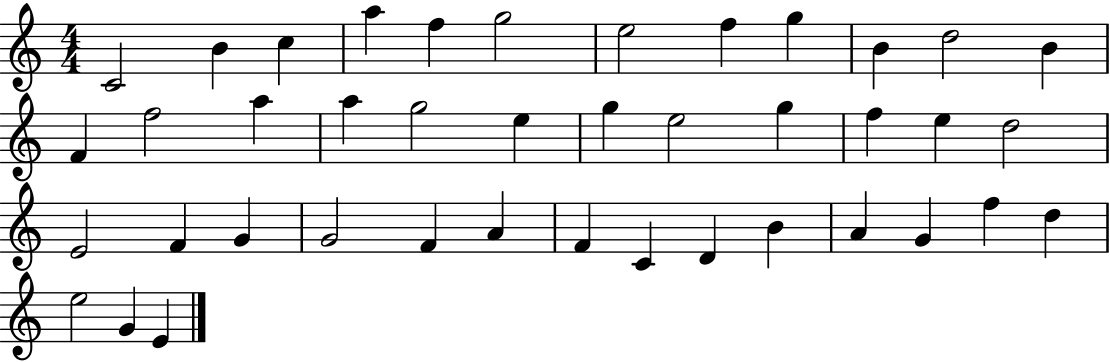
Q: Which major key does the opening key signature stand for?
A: C major